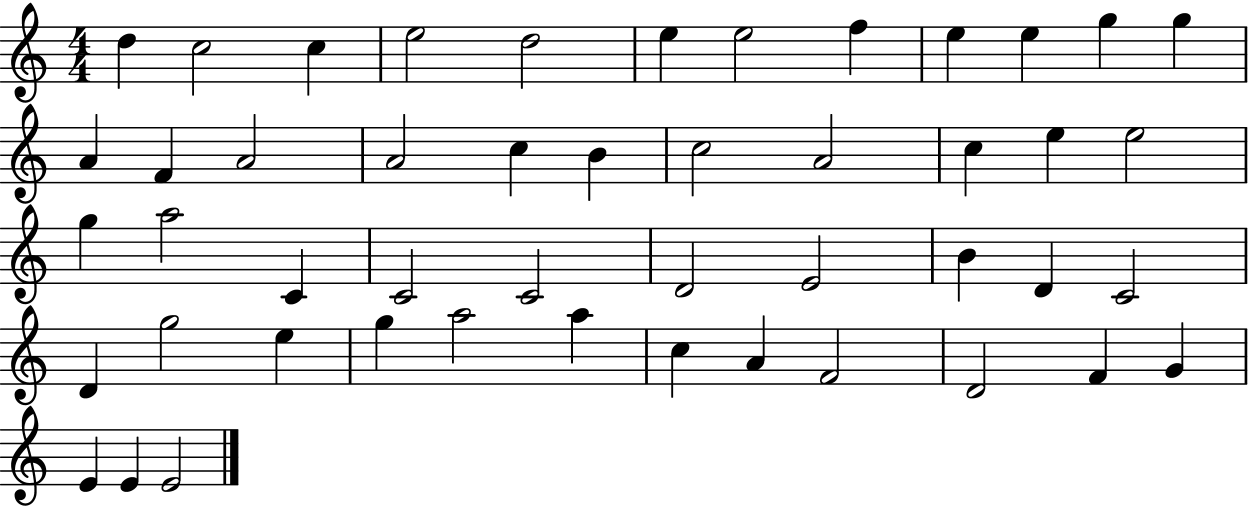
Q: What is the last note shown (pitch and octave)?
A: E4